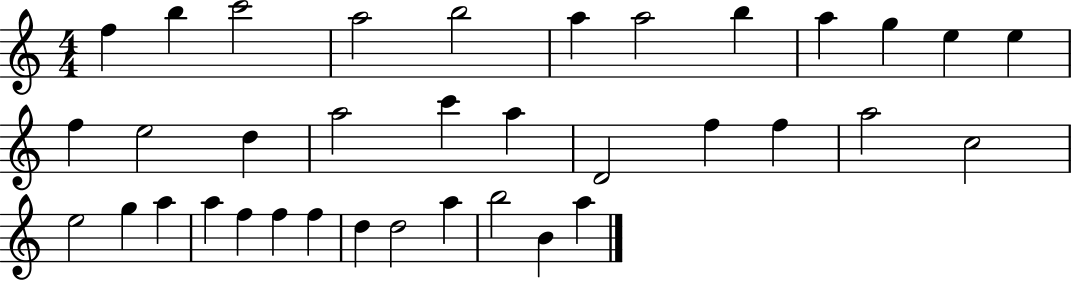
{
  \clef treble
  \numericTimeSignature
  \time 4/4
  \key c \major
  f''4 b''4 c'''2 | a''2 b''2 | a''4 a''2 b''4 | a''4 g''4 e''4 e''4 | \break f''4 e''2 d''4 | a''2 c'''4 a''4 | d'2 f''4 f''4 | a''2 c''2 | \break e''2 g''4 a''4 | a''4 f''4 f''4 f''4 | d''4 d''2 a''4 | b''2 b'4 a''4 | \break \bar "|."
}